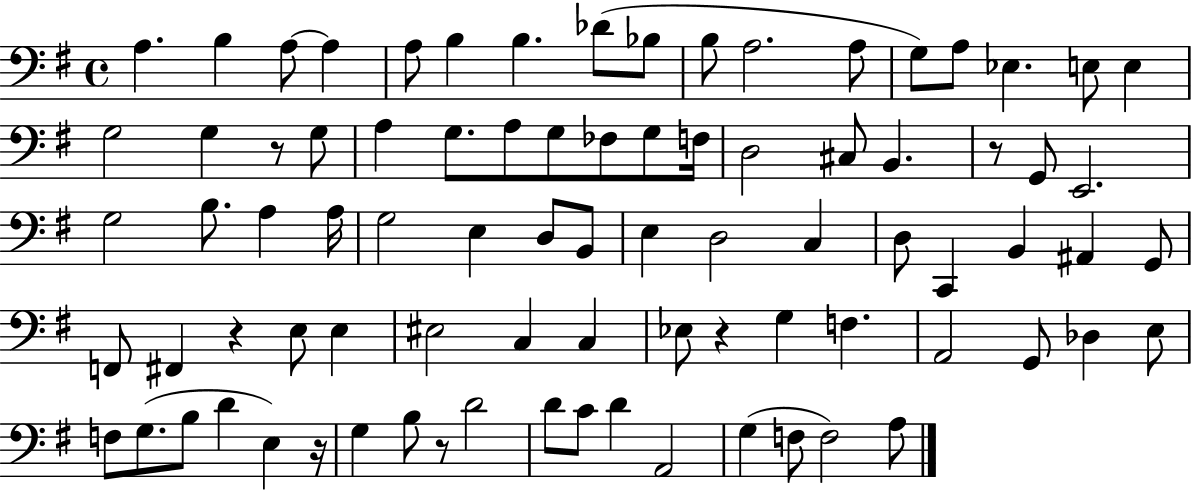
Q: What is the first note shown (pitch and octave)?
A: A3